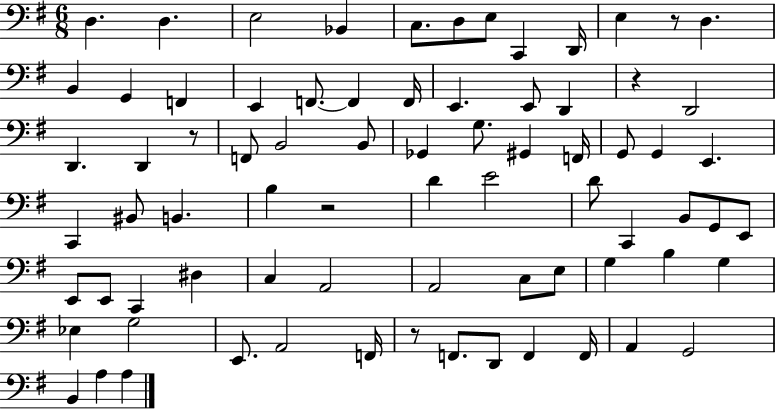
X:1
T:
M:6/8
L:1/8
K:G clef=bass
D,3 D,3 | E,4 _B,,2 | C,3/2 D, E, C,,2 D,,/2 | E,2 z D,3 |
B,,2 G,,2 =F,,2 | E,,2 =F,,3/2- =F,,2 =F,,/2 | E,,3 E,, D,,2 | z2 D,,4 |
D,,3 D,,2 z | =F,, B,,4 B,, | _G,,2 =G,3/2 ^G,,2 =F,,/2 | G,, G,,2 E,,3 |
C,,2 ^B,, =B,,3 | B,2 z4 | D2 E4 | D C,,2 B,, G,, E,, |
E,, E,, C,,2 ^D,2 | C,2 A,,4 | A,,4 C, E, | G,2 B,2 G,2 |
_E,2 G,4 | E,,3/2 A,,4 =F,,/2 | z =F,,3/2 D,, =F,,2 =F,,/2 | A,,2 G,,4 |
B,,2 A,2 A,2 |]